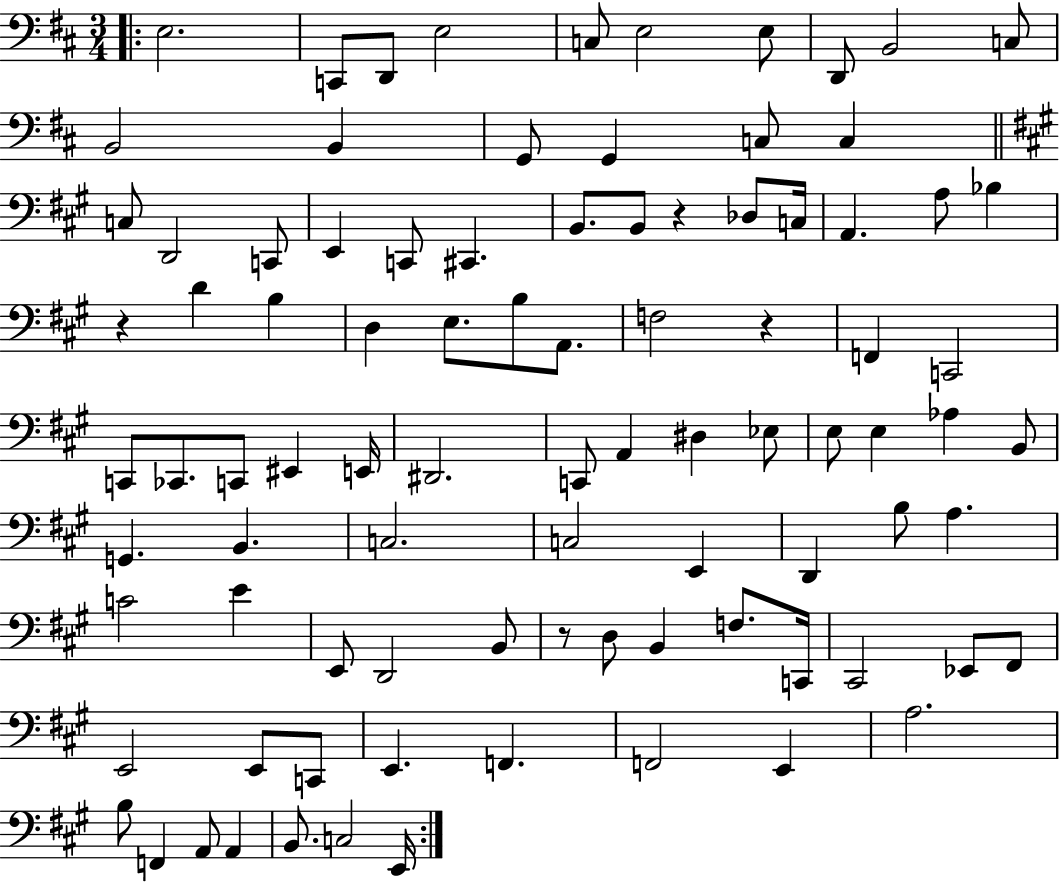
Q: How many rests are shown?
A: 4